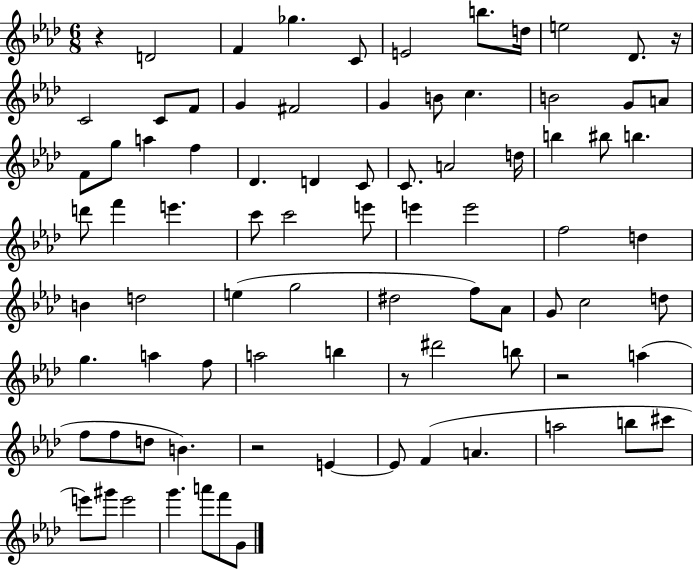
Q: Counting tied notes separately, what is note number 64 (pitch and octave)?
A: D5